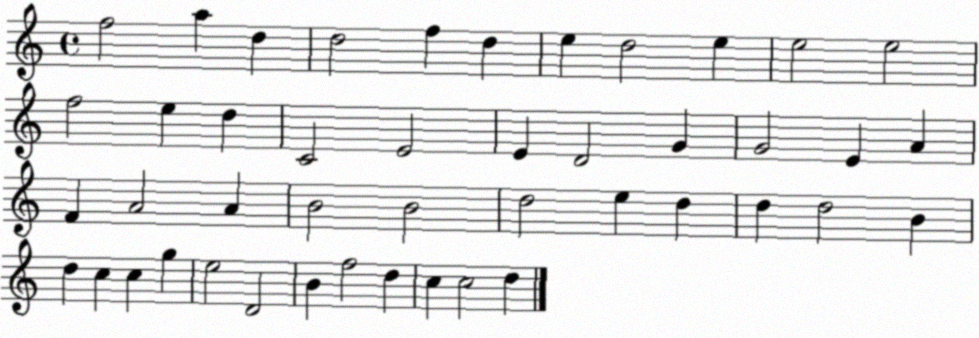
X:1
T:
M:C
L:1/8
K:C
f4 a2 d2 | d4 f2 d2 | e2 d4 e2 | e4 e4 |
f4 e2 d2 | C4 E4 | E2 D4 G2 | G4 E2 A2 |
F2 A4 A2 | B4 B4 | d4 e2 d2 | d2 d4 B2 |
d2 c2 c2 g2 | e4 D4 | B2 f4 d2 | c2 c4 d2 |]